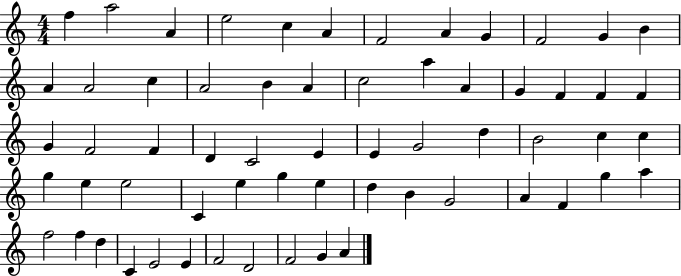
F5/q A5/h A4/q E5/h C5/q A4/q F4/h A4/q G4/q F4/h G4/q B4/q A4/q A4/h C5/q A4/h B4/q A4/q C5/h A5/q A4/q G4/q F4/q F4/q F4/q G4/q F4/h F4/q D4/q C4/h E4/q E4/q G4/h D5/q B4/h C5/q C5/q G5/q E5/q E5/h C4/q E5/q G5/q E5/q D5/q B4/q G4/h A4/q F4/q G5/q A5/q F5/h F5/q D5/q C4/q E4/h E4/q F4/h D4/h F4/h G4/q A4/q